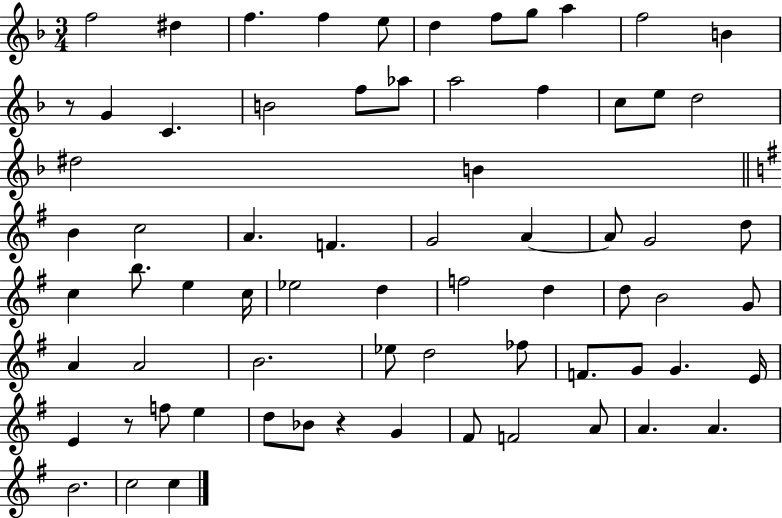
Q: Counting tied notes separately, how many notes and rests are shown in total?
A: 70